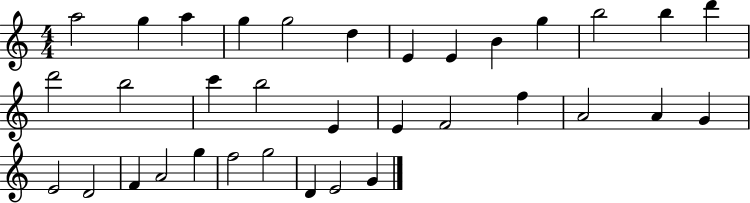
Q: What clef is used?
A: treble